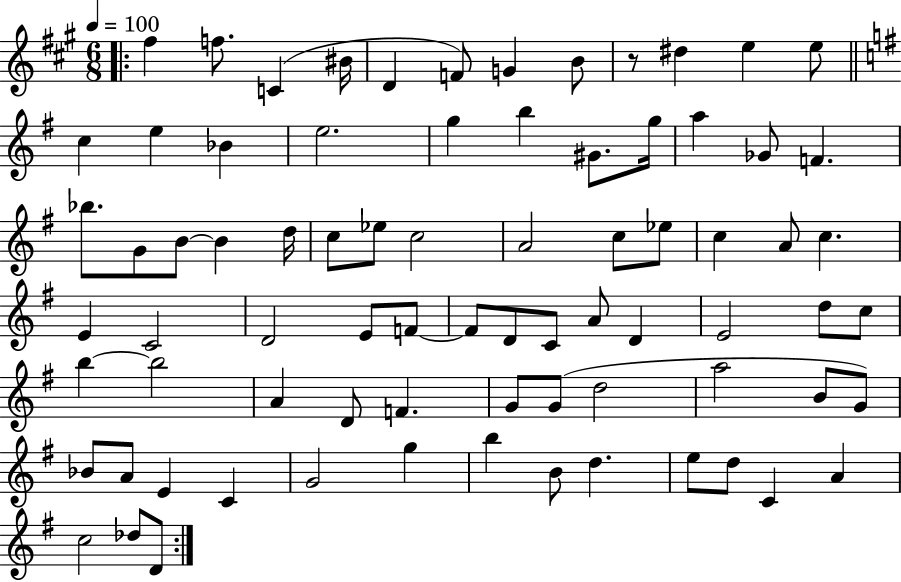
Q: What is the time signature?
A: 6/8